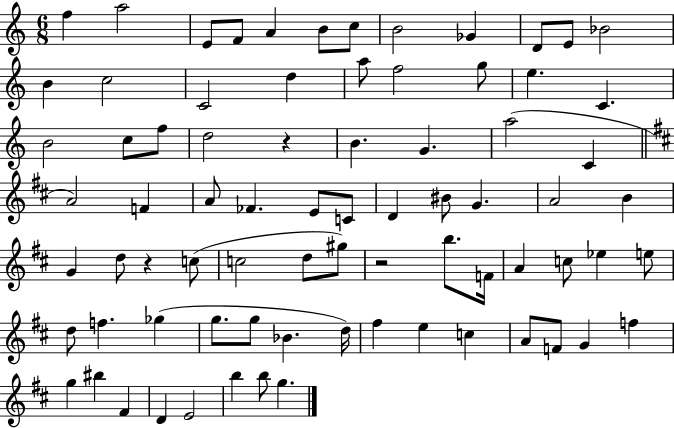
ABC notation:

X:1
T:
M:6/8
L:1/8
K:C
f2 a4 | E F A2 B c | B4 _G2 | D E _B4 |
B2 c4 | C4 d2 | a f4 g | e3 C3 |
B4 c f | d4 z2 | B3 G3 | (a4 C2 ||
K:D
A4) =F2 | A _F3 E =C | D2 ^B G3 | A4 B2 |
G2 d z2 (=c | =c4 d ^g) | z4 b3/2 =F/2 | A2 =c _e2 =e |
d =f3 (_g2 | g3/2 g _B3 d/2) | f2 e2 =c2 | A =F G2 =f2 |
g2 ^b2 F2 | D2 E4 | b2 b g3 |]